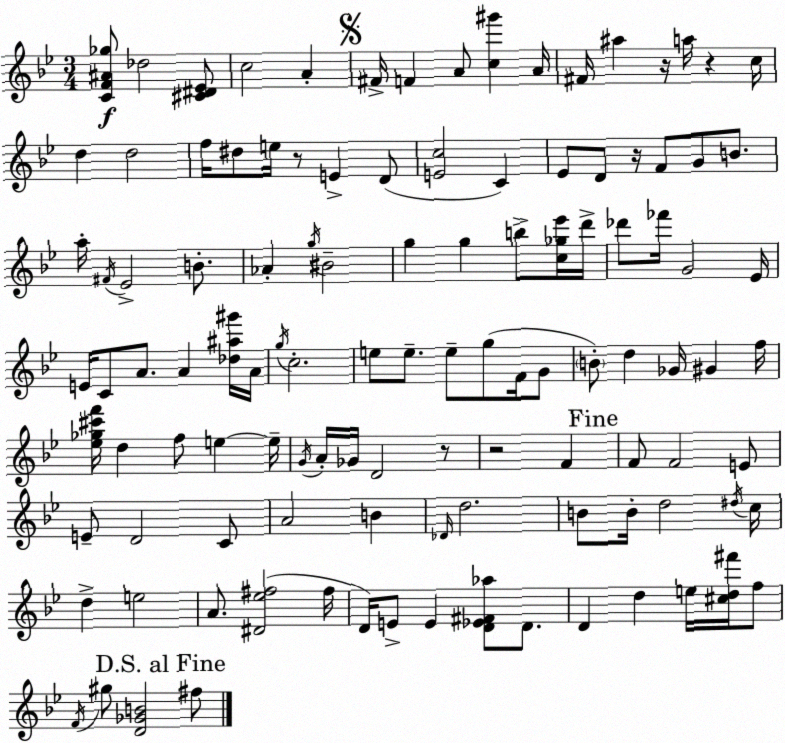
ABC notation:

X:1
T:
M:3/4
L:1/8
K:Bb
!f![CF^A_g] _d4 [^C^DE] | c4 .A2 !segno!| !accent!^F/2 =F2 A [c^g']2 A/2 | ^F/2 ^a2 z/2 =a/2 z2 c/2 |
d2 d4 | f/2 ^d =e/2 z !accent!=E2 (=D | [=Ec]4 C2) | E D z/2 F G =B3/2 |
.a/2 {/^F/2} !accent!E4 .=B3/2 | ._A2 {/g/2} !tenuto!^B4 | g2 g2 !accent!=b [c_ge']/2 !accent!d'/2 | _d' _f'/2 G4 E/2 |
=E/2 C A3/2 A2 [_d^a^g']/2 =A/2 | {/g/2} .c6 | =e !tenuto!=e3/2 !tenuto!=e (g F/2 G | .=B) d2 _G/2 ^G2 f/2 |
[e_g^c'f']/2 d2 f =e2- !tenuto!=e/2 | {/G/2} .A/2 _G/2 D4 z | z4 F2 "^Fine"| F F4 =E |
!tenuto!=E D4 C | A4 =B2 | {_D/2} =d6 | =B .=B/2 d4 {/^d/2} c/2 |
!accent!d2 =e4 | A3/2 ([^De^f]4 ^f/2 | D/2) !accent!=E =E2 [D_E^F_a] D3/2 | D2 d2 =e/2 [^cd^f']/2 =f |
{/F/2} ^g [D_G=B]4 ^f "^D.S. al Fine"|]